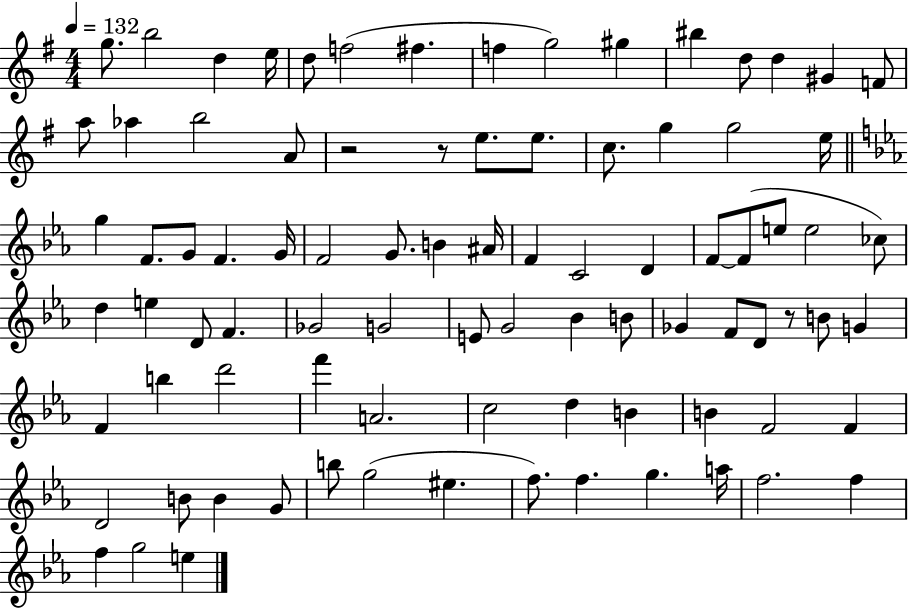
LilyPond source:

{
  \clef treble
  \numericTimeSignature
  \time 4/4
  \key g \major
  \tempo 4 = 132
  g''8. b''2 d''4 e''16 | d''8 f''2( fis''4. | f''4 g''2) gis''4 | bis''4 d''8 d''4 gis'4 f'8 | \break a''8 aes''4 b''2 a'8 | r2 r8 e''8. e''8. | c''8. g''4 g''2 e''16 | \bar "||" \break \key c \minor g''4 f'8. g'8 f'4. g'16 | f'2 g'8. b'4 ais'16 | f'4 c'2 d'4 | f'8~ f'8( e''8 e''2 ces''8) | \break d''4 e''4 d'8 f'4. | ges'2 g'2 | e'8 g'2 bes'4 b'8 | ges'4 f'8 d'8 r8 b'8 g'4 | \break f'4 b''4 d'''2 | f'''4 a'2. | c''2 d''4 b'4 | b'4 f'2 f'4 | \break d'2 b'8 b'4 g'8 | b''8 g''2( eis''4. | f''8.) f''4. g''4. a''16 | f''2. f''4 | \break f''4 g''2 e''4 | \bar "|."
}